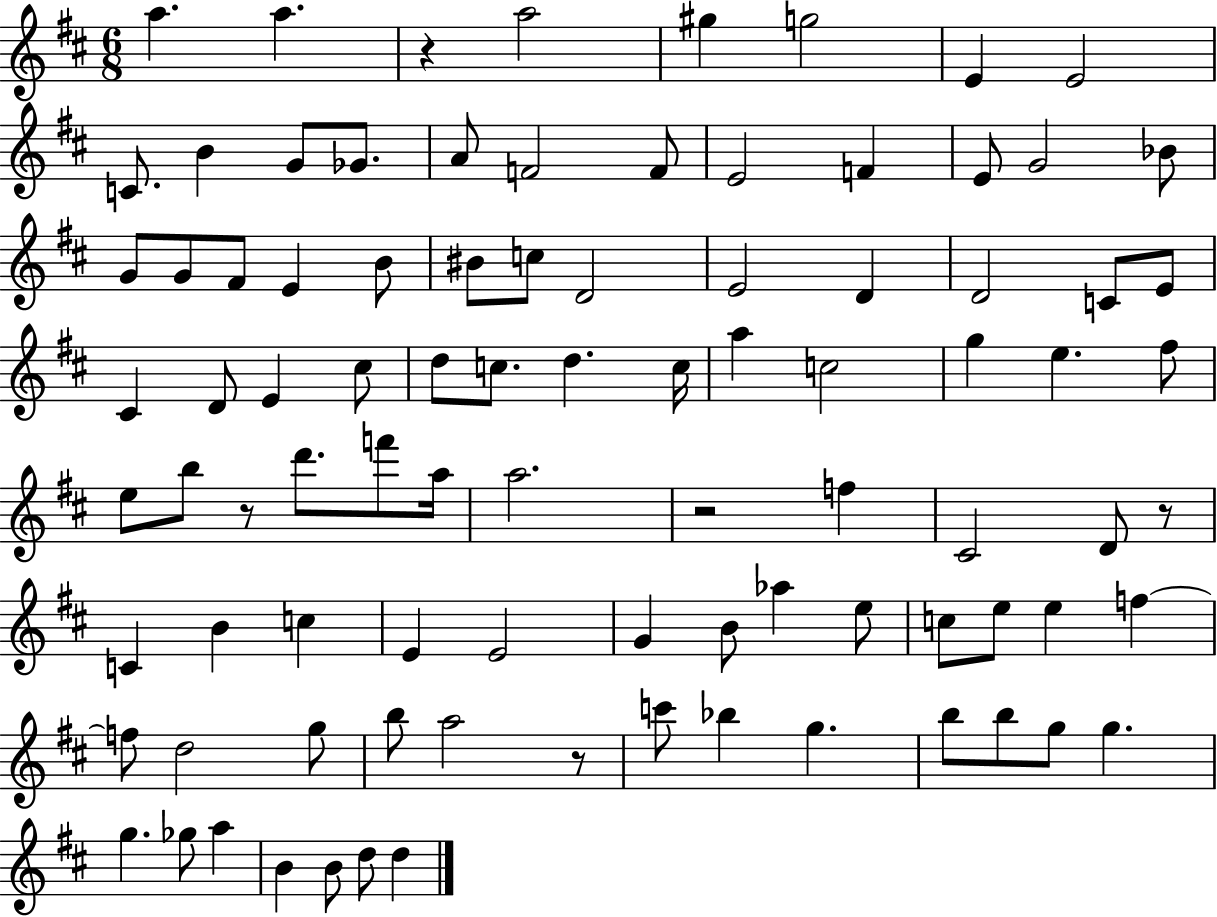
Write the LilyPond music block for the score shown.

{
  \clef treble
  \numericTimeSignature
  \time 6/8
  \key d \major
  a''4. a''4. | r4 a''2 | gis''4 g''2 | e'4 e'2 | \break c'8. b'4 g'8 ges'8. | a'8 f'2 f'8 | e'2 f'4 | e'8 g'2 bes'8 | \break g'8 g'8 fis'8 e'4 b'8 | bis'8 c''8 d'2 | e'2 d'4 | d'2 c'8 e'8 | \break cis'4 d'8 e'4 cis''8 | d''8 c''8. d''4. c''16 | a''4 c''2 | g''4 e''4. fis''8 | \break e''8 b''8 r8 d'''8. f'''8 a''16 | a''2. | r2 f''4 | cis'2 d'8 r8 | \break c'4 b'4 c''4 | e'4 e'2 | g'4 b'8 aes''4 e''8 | c''8 e''8 e''4 f''4~ | \break f''8 d''2 g''8 | b''8 a''2 r8 | c'''8 bes''4 g''4. | b''8 b''8 g''8 g''4. | \break g''4. ges''8 a''4 | b'4 b'8 d''8 d''4 | \bar "|."
}